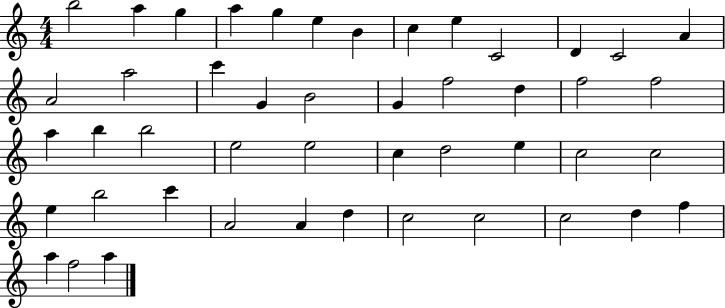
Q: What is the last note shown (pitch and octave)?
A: A5